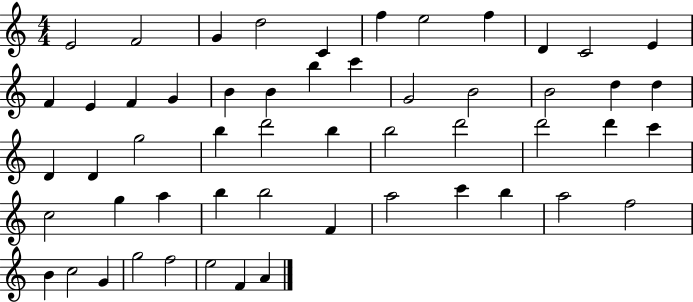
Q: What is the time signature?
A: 4/4